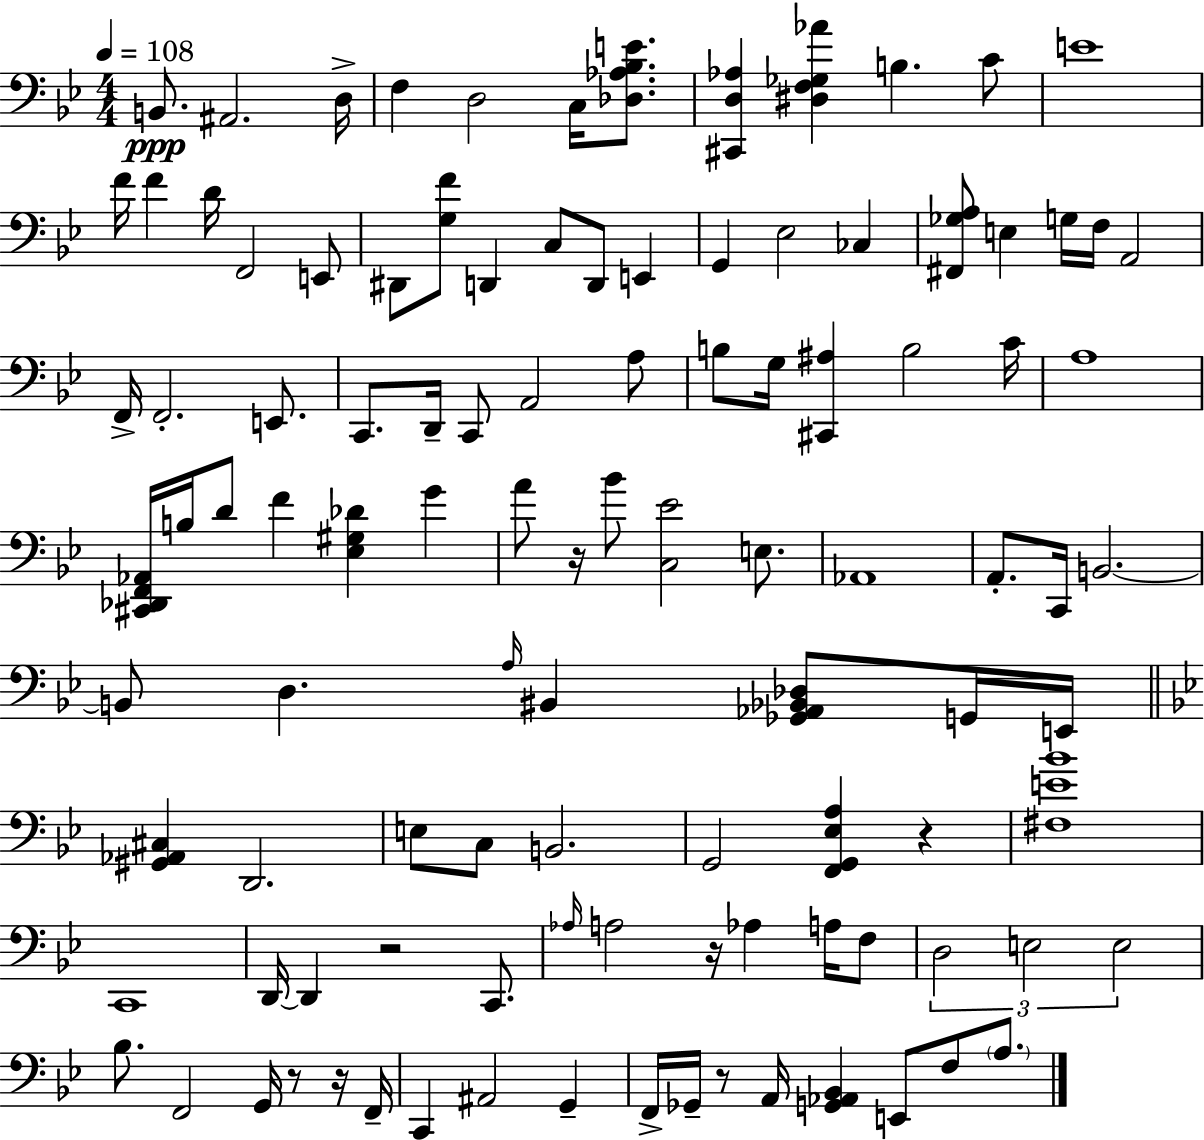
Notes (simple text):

B2/e. A#2/h. D3/s F3/q D3/h C3/s [Db3,Ab3,Bb3,E4]/e. [C#2,D3,Ab3]/q [D#3,F3,Gb3,Ab4]/q B3/q. C4/e E4/w F4/s F4/q D4/s F2/h E2/e D#2/e [G3,F4]/e D2/q C3/e D2/e E2/q G2/q Eb3/h Cb3/q [F#2,Gb3,A3]/e E3/q G3/s F3/s A2/h F2/s F2/h. E2/e. C2/e. D2/s C2/e A2/h A3/e B3/e G3/s [C#2,A#3]/q B3/h C4/s A3/w [C#2,Db2,F2,Ab2]/s B3/s D4/e F4/q [Eb3,G#3,Db4]/q G4/q A4/e R/s Bb4/e [C3,Eb4]/h E3/e. Ab2/w A2/e. C2/s B2/h. B2/e D3/q. {A3/s} B#2/q [Gb2,Ab2,Bb2,Db3]/e G2/s E2/s [G#2,Ab2,C#3]/q D2/h. E3/e C3/e B2/h. G2/h [F2,G2,Eb3,A3]/q R/q [F#3,E4,Bb4]/w C2/w D2/s D2/q R/h C2/e. {Ab3/s} A3/h R/s Ab3/q A3/s F3/e 3(D3/h E3/h E3/h) Bb3/e. F2/h G2/s R/e R/s F2/s C2/q A#2/h G2/q F2/s Gb2/s R/e A2/s [G2,Ab2,Bb2]/q E2/e F3/e A3/e.